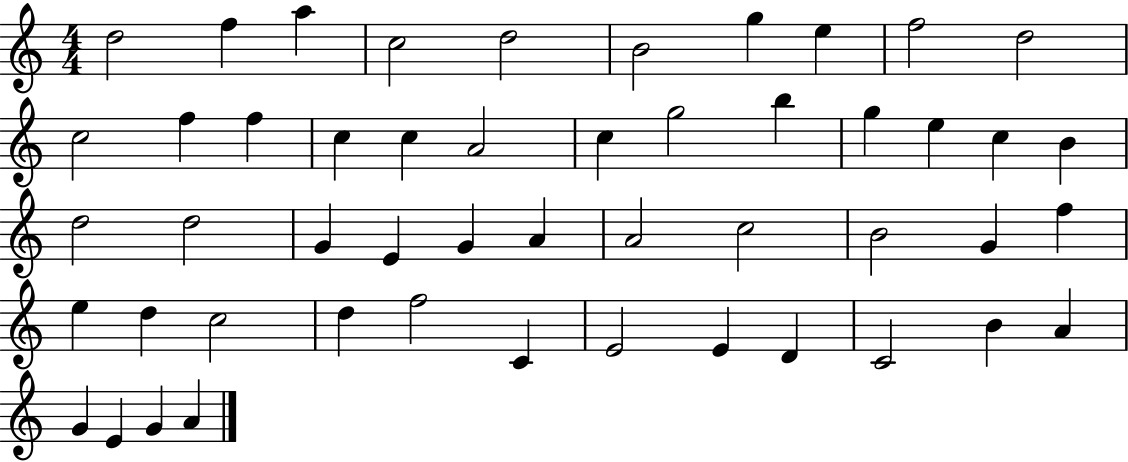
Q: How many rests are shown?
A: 0